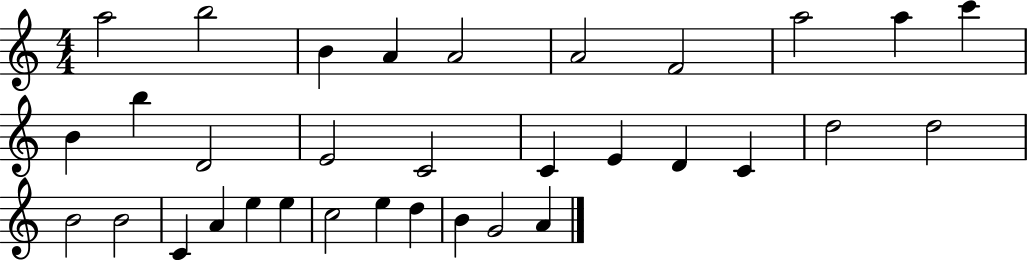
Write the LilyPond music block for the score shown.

{
  \clef treble
  \numericTimeSignature
  \time 4/4
  \key c \major
  a''2 b''2 | b'4 a'4 a'2 | a'2 f'2 | a''2 a''4 c'''4 | \break b'4 b''4 d'2 | e'2 c'2 | c'4 e'4 d'4 c'4 | d''2 d''2 | \break b'2 b'2 | c'4 a'4 e''4 e''4 | c''2 e''4 d''4 | b'4 g'2 a'4 | \break \bar "|."
}